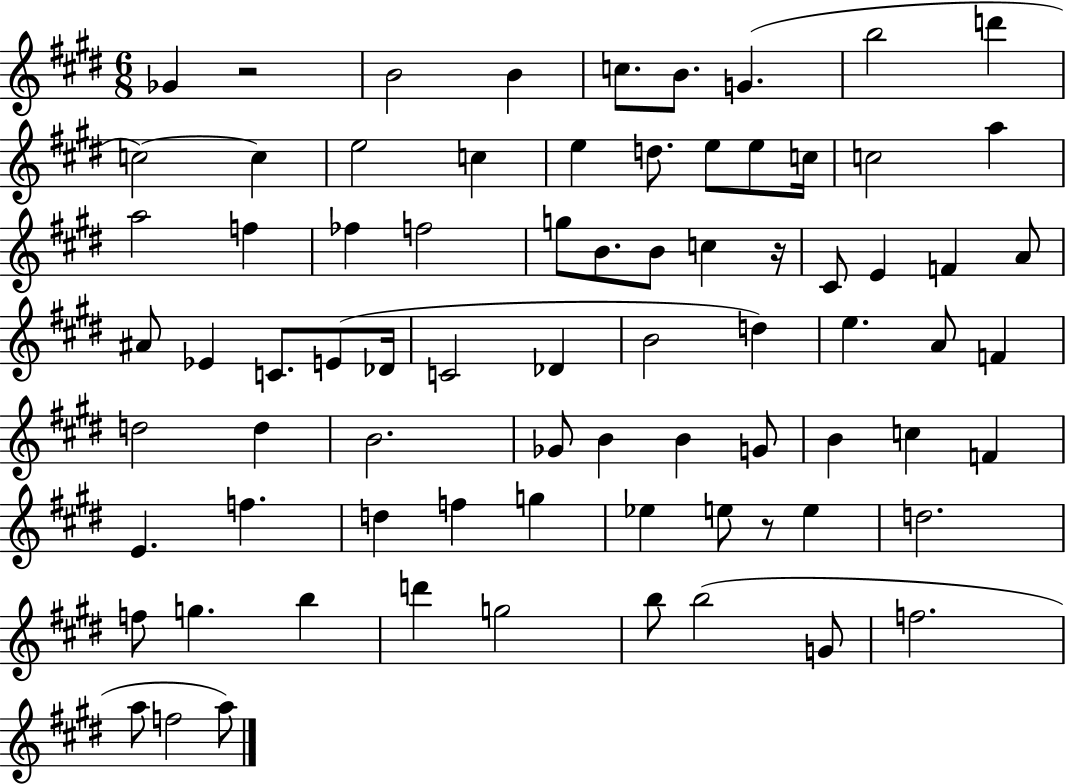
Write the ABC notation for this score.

X:1
T:
M:6/8
L:1/8
K:E
_G2 z4 | B4 B2 | =c3/2 B3/2 (=G3 | b4 =d'2 |
=c4-) =c2 | e4 =c2 | e2 =d3/2 e e =c/2 | =c4 a2 |
a4 =f2 | _f2 =f4 | =g B3/2 B =c2 z/2 | C E2 =F2 A |
^A _E2 =C3/2 (=E _D/2 | =C4 _D2 | B4 =d2) | e3 A =F2 |
=d4 =d2 | B6 | _G B2 B2 =G | B2 =c2 =F2 |
E3 =f3 | =d2 =f2 =g2 | _e2 =e z =e2 | =d6 |
=f =g3 b2 | =d'2 =g4 | b (b4 =G | =f6 |
a =f4 a) |]